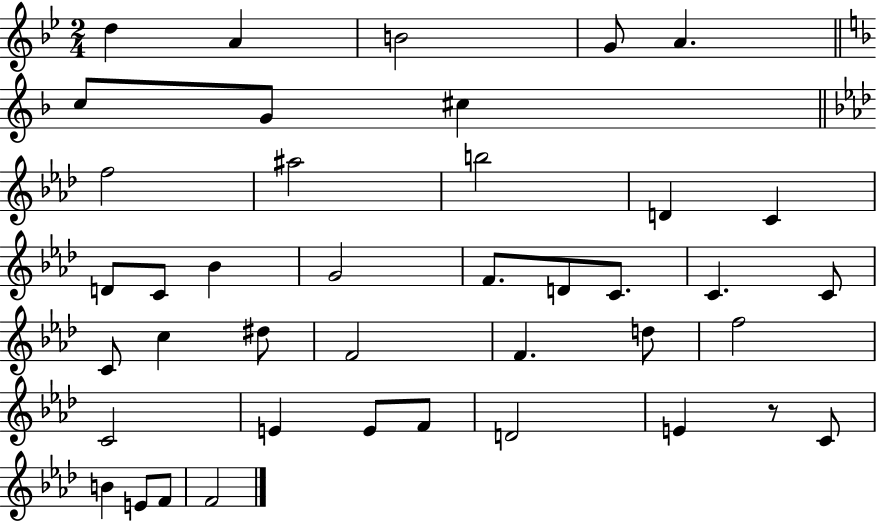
X:1
T:
M:2/4
L:1/8
K:Bb
d2 A2 | =B4 | G A3 ||
K:F
c G ^c2 ||
K:Ab
f4 | ^a4 | =b4 | =D2 C2 |
=D C B2 | G4 | F3/2 =D C3/2 | C3 C |
C c2 ^d | F4 | F3 =d | f4 |
C4 | =E2 =E F | =D4 | =E2 z C |
=B2 =E F | F4 |]